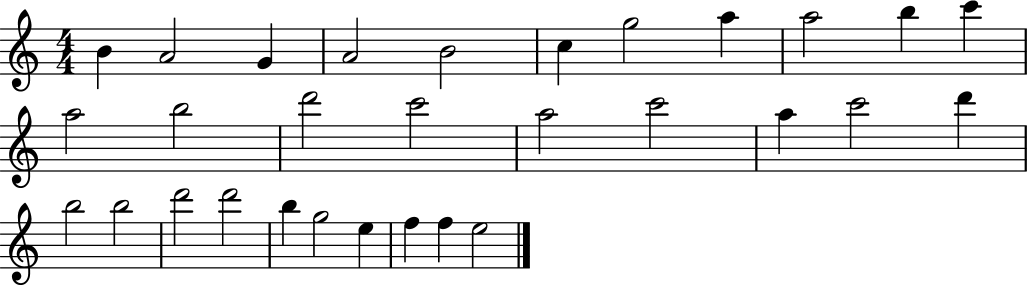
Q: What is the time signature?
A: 4/4